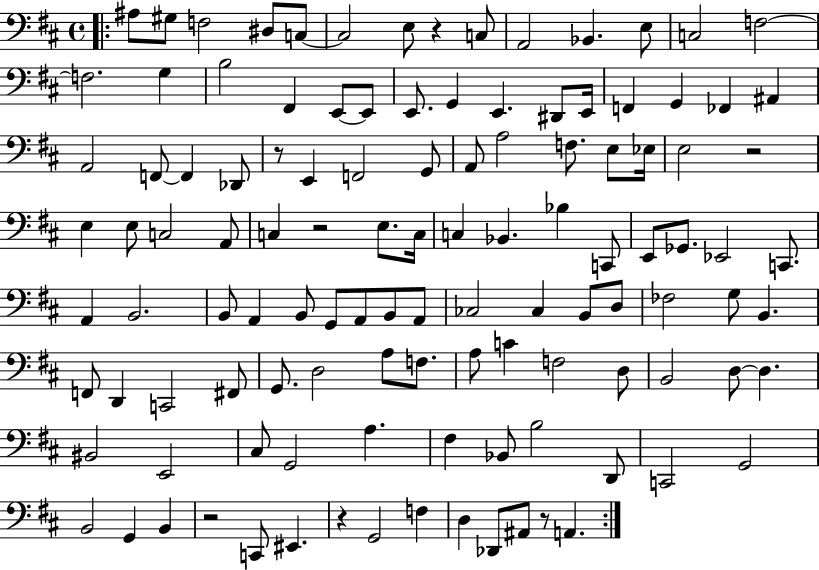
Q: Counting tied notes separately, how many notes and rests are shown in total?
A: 116